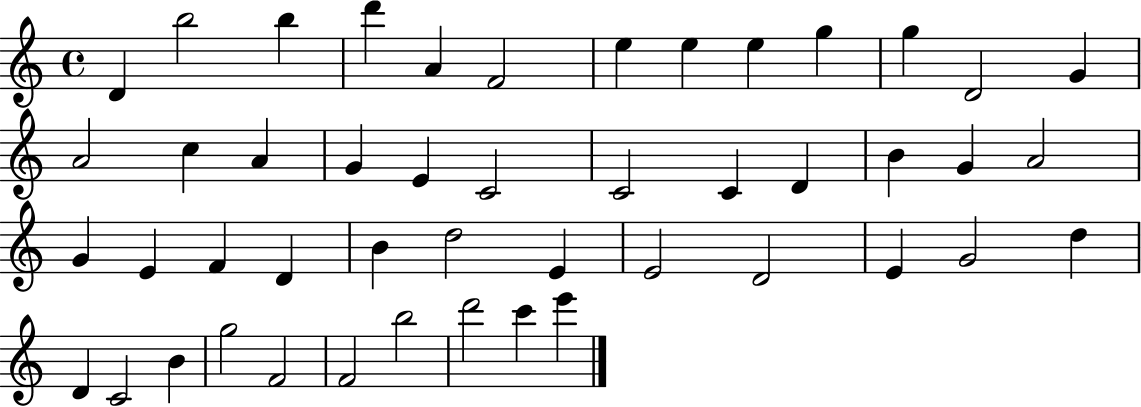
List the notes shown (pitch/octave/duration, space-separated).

D4/q B5/h B5/q D6/q A4/q F4/h E5/q E5/q E5/q G5/q G5/q D4/h G4/q A4/h C5/q A4/q G4/q E4/q C4/h C4/h C4/q D4/q B4/q G4/q A4/h G4/q E4/q F4/q D4/q B4/q D5/h E4/q E4/h D4/h E4/q G4/h D5/q D4/q C4/h B4/q G5/h F4/h F4/h B5/h D6/h C6/q E6/q